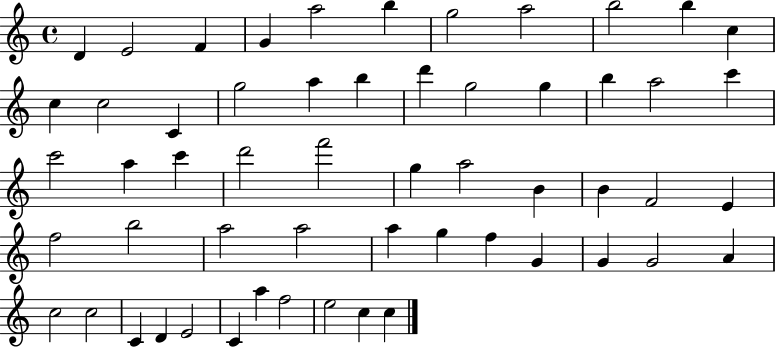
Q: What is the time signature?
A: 4/4